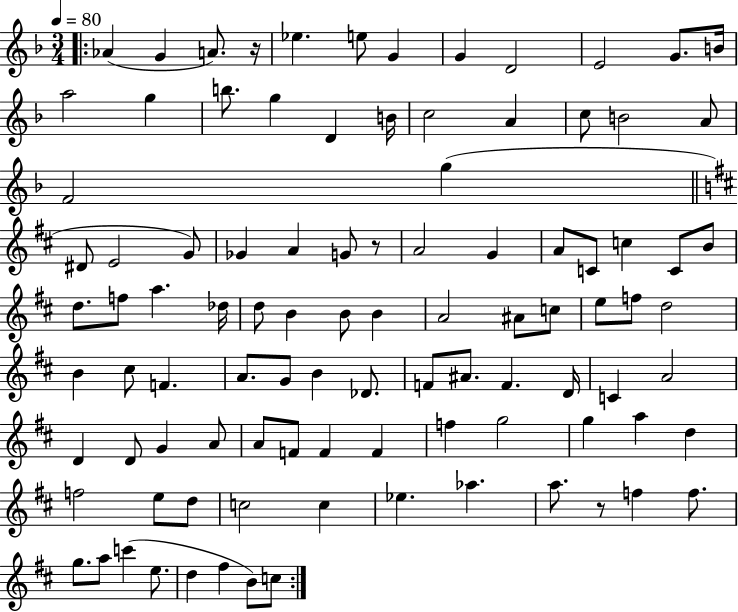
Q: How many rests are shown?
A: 3